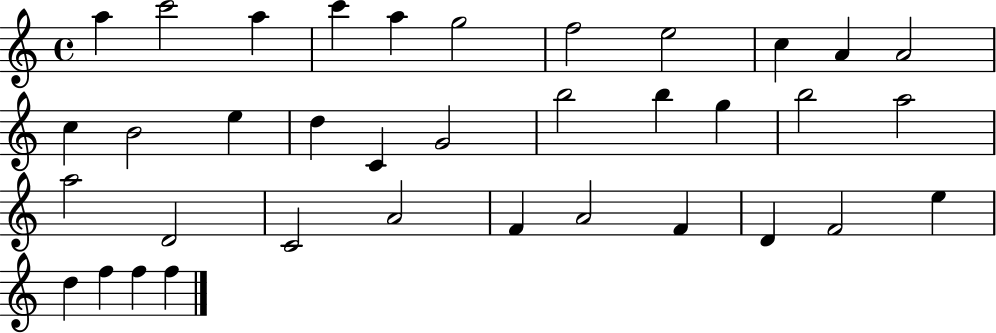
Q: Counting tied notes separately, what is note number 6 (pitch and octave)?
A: G5